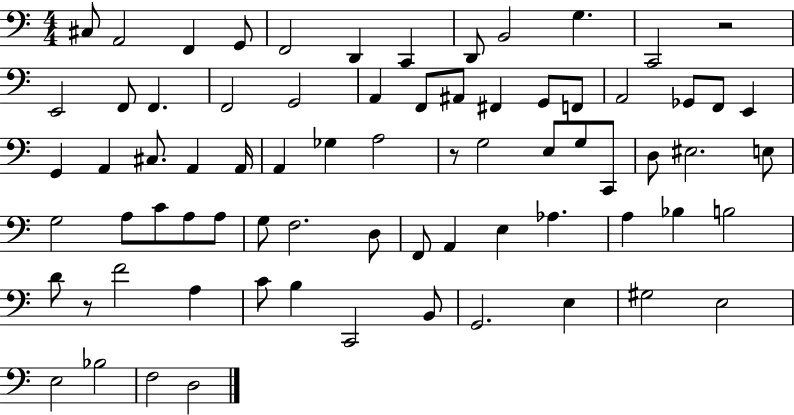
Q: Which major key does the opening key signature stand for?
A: C major